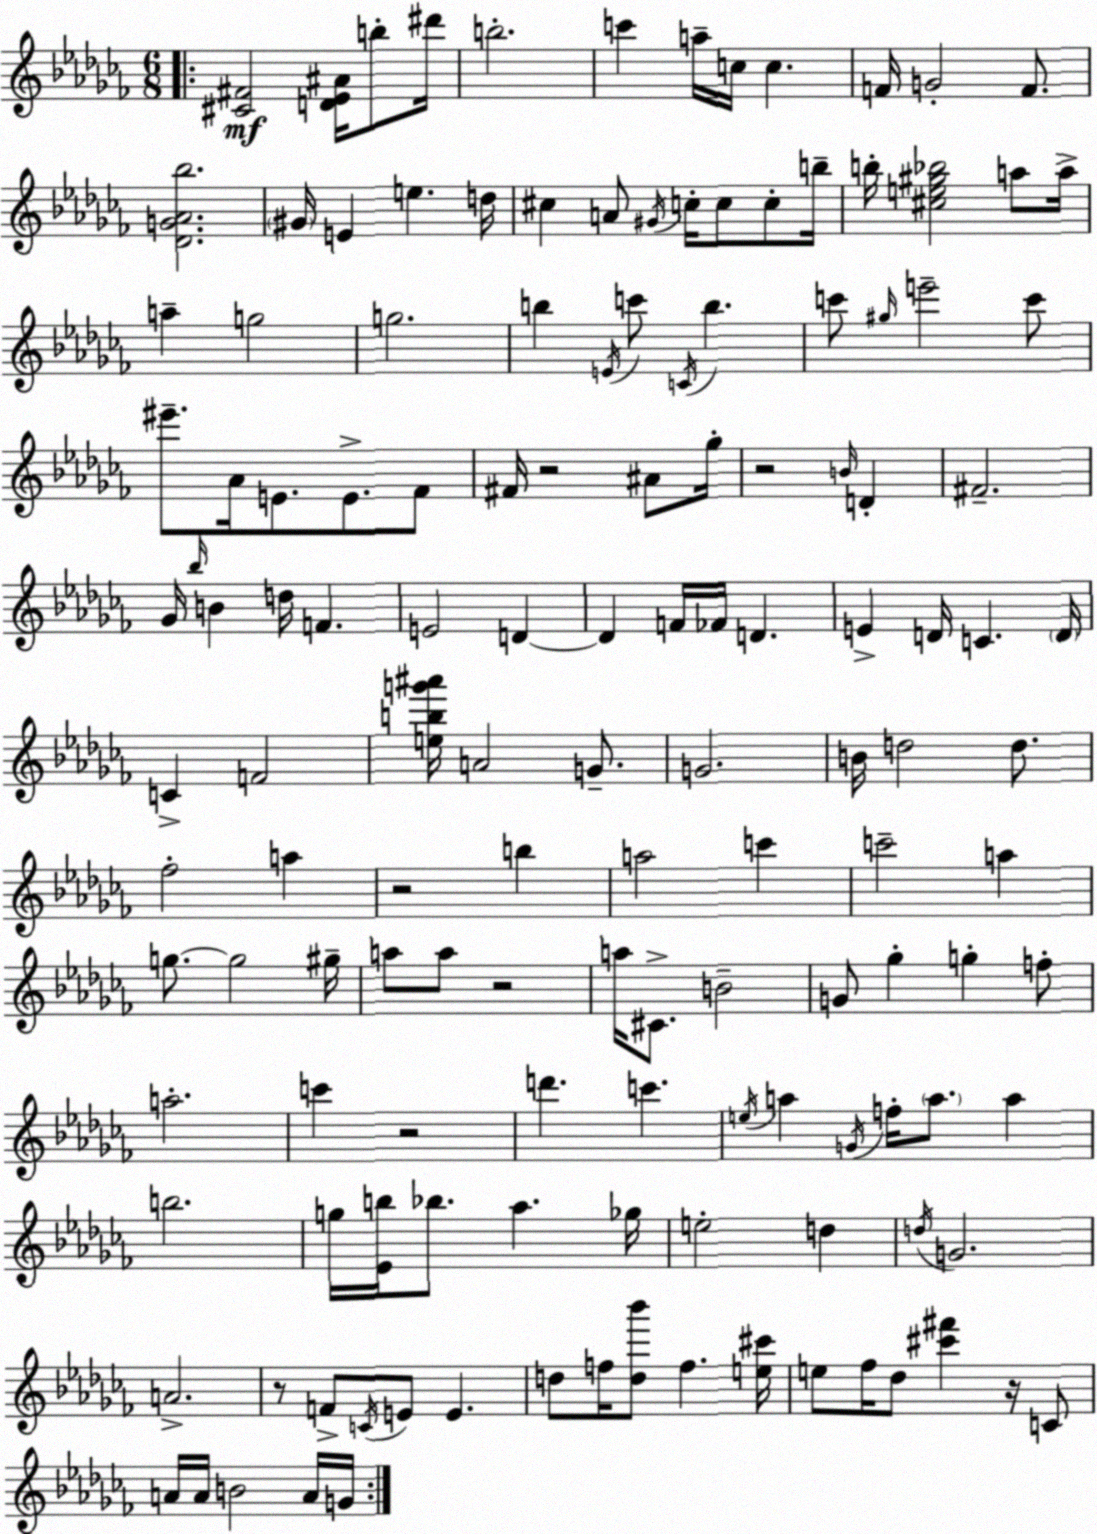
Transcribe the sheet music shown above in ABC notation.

X:1
T:
M:6/8
L:1/8
K:Abm
|: !mf![^C^F]4 [=DE^A]/2 .=b ^d'/2 | .=b6 | =c'2 !tenuto!=a/2 =c/2 =c3 | =F/2 .=G4 =F3/2 |
[D=GAb]6 | ^G/2 =E2 =e3 =d/2 | ^c2 =A {/^G/2} .=c/2 =c .=c !tenuto!=b/2 | .=b/2 [^c=e^g_b]4 =a !accent!=a/2 |
!tenuto!=a2 =g4 | =g6 | =b2 {/=E/2} =c' {/=C/2} =b3 | =c' {^g/2} !tenuto!=e'4 =c' |
!tenuto!^e'3/2 A/2 =E3/2 !accent!=E3/2 F | ^F/2 z4 ^A .g/2 | z4 {=B/2} .=D2 | !tenuto!^F6 |
G/2 {b/2} =B2 =d/2 =F3 | =E4 =D2- | =D2 =F/2 _F/2 =D3 | !accent!=E2 =D/2 =C3 =D/2 |
!accent!=C2 =F4 | [=e=b=g'^a']/2 =A4 !tenuto!=G3/2 | =G6 | =B/2 =d4 =d3/2 |
.f4 =a2 | z4 =b2 | =a4 =c'2 | !tenuto!=c'4 =a2 |
=g3/2- =g4 !tenuto!^g/2 | =a =a z4 | =a/2 !accent!^C3/2 !tenuto!=B4 | =G ._g2 .=g2 .=f |
.=a6 | =c'2 z4 | =d'3 =c'3 | {/=e/2} =a2 {/=G/2} .=f/2 =a3/2 =a2 |
=b6 | =g/2 [E=b]/2 _b3/2 a3 _g/2 | .=e4 =d2 | {/=d/2} =G6 |
!accent!=A6 | z !accent!=F {/=C/2} =E =E3 | =d =f/2 [=db'] =f3 [=e^c']/2 | =e f/2 d [^c'^f']2 z/2 =C |
=A/2 =A/2 =B4 =A/2 =G/2 :|